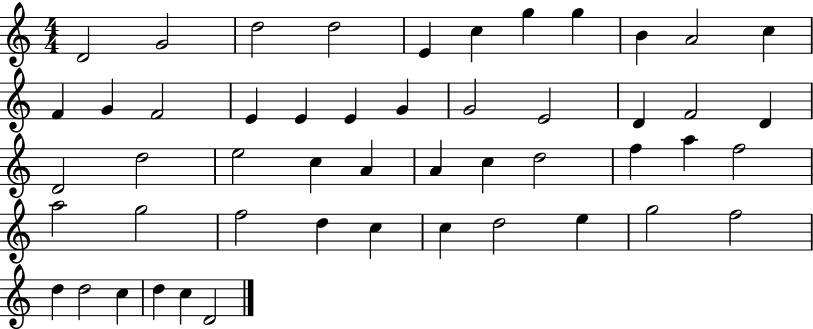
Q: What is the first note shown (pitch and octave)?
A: D4